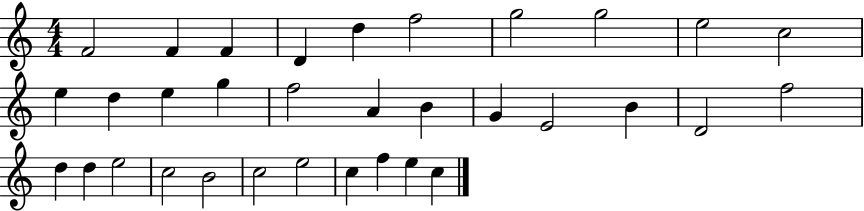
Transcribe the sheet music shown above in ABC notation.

X:1
T:
M:4/4
L:1/8
K:C
F4 F2 F2 | D2 d2 f4 | g4 g4 | e4 c4 |
e2 d2 e2 g2 | f4 A2 B2 | G2 E4 B2 | D4 f4 |
d2 d2 e4 | c4 B4 | c4 e4 | c2 f2 e2 c2 |]